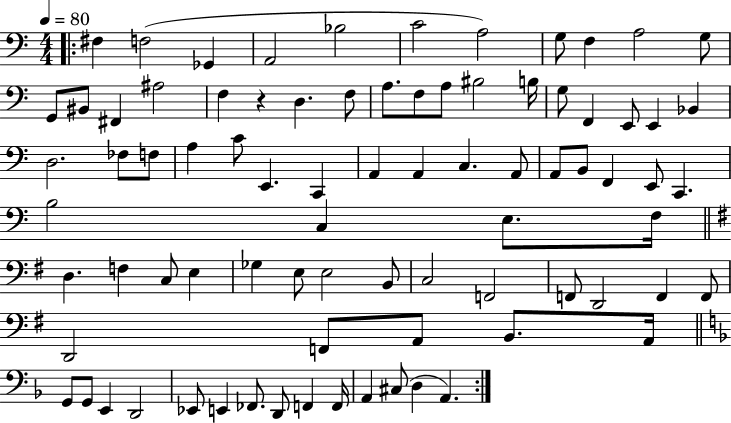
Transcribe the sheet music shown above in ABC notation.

X:1
T:
M:4/4
L:1/8
Q:1/4=80
K:C clef=bass
|: ^F,2 (=F,4 _G,,2 | A,,4 _B,4 | C4 A,4) | G, F,2 A,4 G, |
G,, ^B,, ^F,,2 ^A,4 | F,2 z2 D,3 F, | A,3/2 F, A, ^B,4 =B,/2 | G, F,,2 E,, E,,2 _B,,2 |
D,6 _F, =F, | A,2 C E,,3 C,,2 | A,,2 A,,2 C,3 A,, | A,, B,, F,,2 E,, C,,3 |
B,4 C,2 E,3/2 F,/2 ||
K:G clef=bass
D,3 =F,2 C, E,2 | _G,2 E, E,4 B,, | C,4 =F,,4 | =F,, D,,4 =F,,2 =F,, |
D,,4 =F,, A,, B,,3/2 A,,/2 ||
K:F clef=bass
G,, G,, E,,2 D,,4 | _E,, =E,,2 _F,,3/2 D,, =F,,2 =F,,/2 | A,,2 (^C, D,2 A,,3) :|